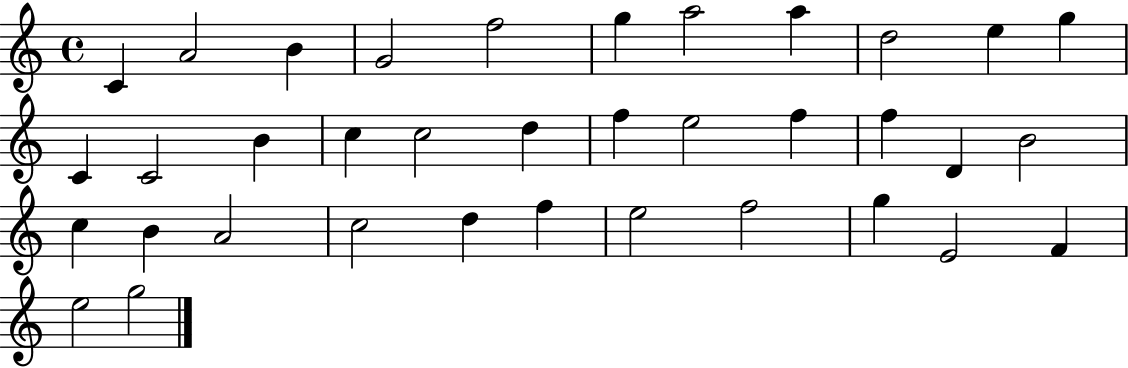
X:1
T:
M:C
L:1/8
K:C
C2 A4 B2 | G4 f4 | g2 a4 a2 | d4 e2 g2 |
C2 C4 B2 | c2 c4 d2 | f2 e4 f2 | f2 D2 B4 |
c2 B2 A4 | c4 d2 f2 | e4 f4 | g2 E4 F2 |
e4 g4 |]